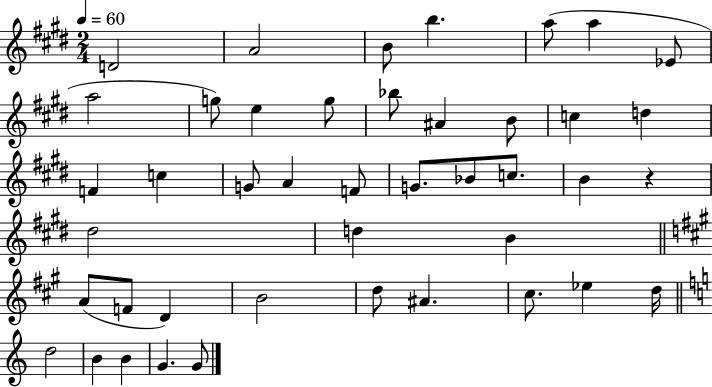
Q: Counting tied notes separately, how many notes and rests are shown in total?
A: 43